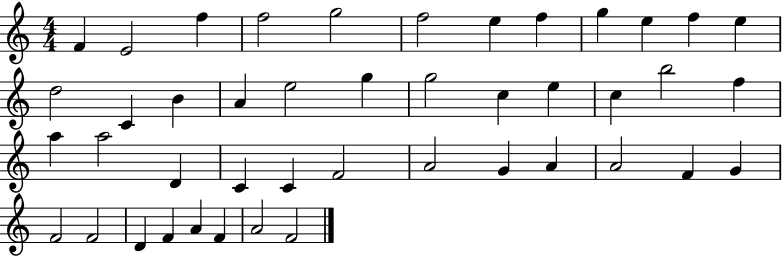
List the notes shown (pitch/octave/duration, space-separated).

F4/q E4/h F5/q F5/h G5/h F5/h E5/q F5/q G5/q E5/q F5/q E5/q D5/h C4/q B4/q A4/q E5/h G5/q G5/h C5/q E5/q C5/q B5/h F5/q A5/q A5/h D4/q C4/q C4/q F4/h A4/h G4/q A4/q A4/h F4/q G4/q F4/h F4/h D4/q F4/q A4/q F4/q A4/h F4/h